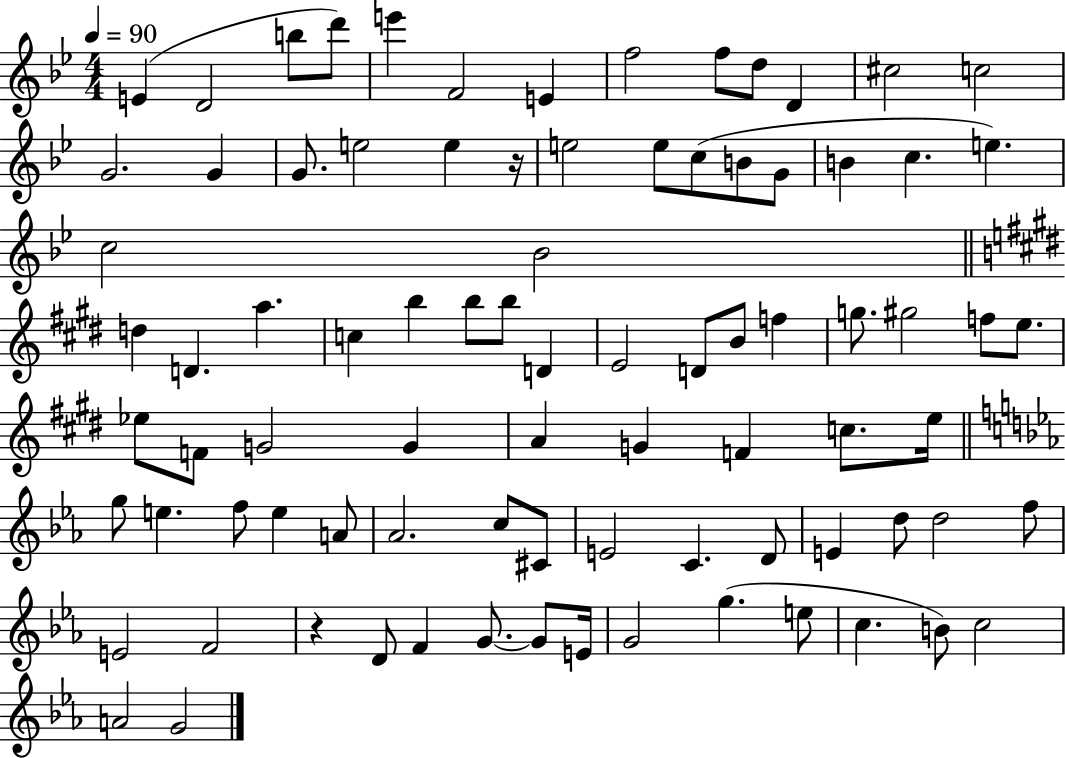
E4/q D4/h B5/e D6/e E6/q F4/h E4/q F5/h F5/e D5/e D4/q C#5/h C5/h G4/h. G4/q G4/e. E5/h E5/q R/s E5/h E5/e C5/e B4/e G4/e B4/q C5/q. E5/q. C5/h Bb4/h D5/q D4/q. A5/q. C5/q B5/q B5/e B5/e D4/q E4/h D4/e B4/e F5/q G5/e. G#5/h F5/e E5/e. Eb5/e F4/e G4/h G4/q A4/q G4/q F4/q C5/e. E5/s G5/e E5/q. F5/e E5/q A4/e Ab4/h. C5/e C#4/e E4/h C4/q. D4/e E4/q D5/e D5/h F5/e E4/h F4/h R/q D4/e F4/q G4/e. G4/e E4/s G4/h G5/q. E5/e C5/q. B4/e C5/h A4/h G4/h